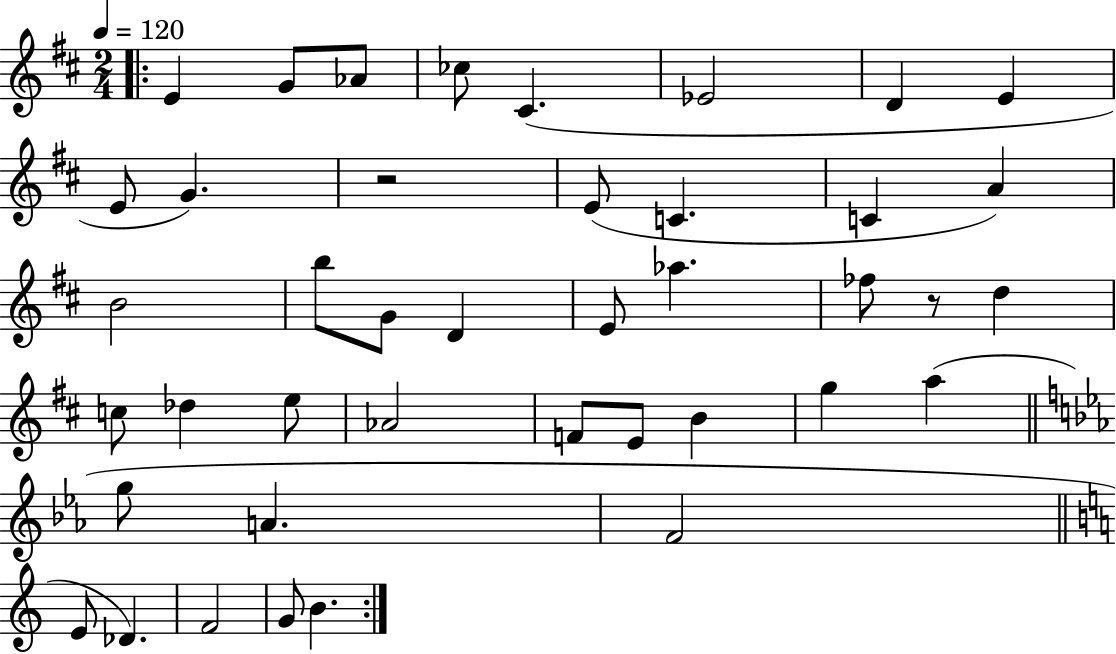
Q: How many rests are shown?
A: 2